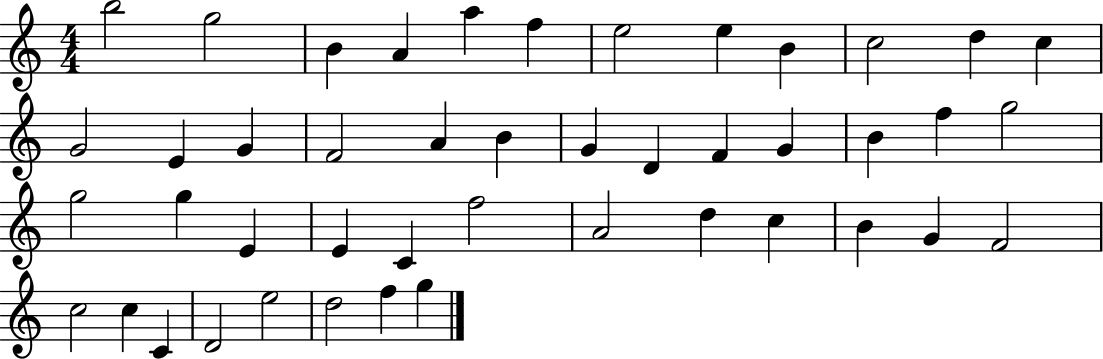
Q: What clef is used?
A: treble